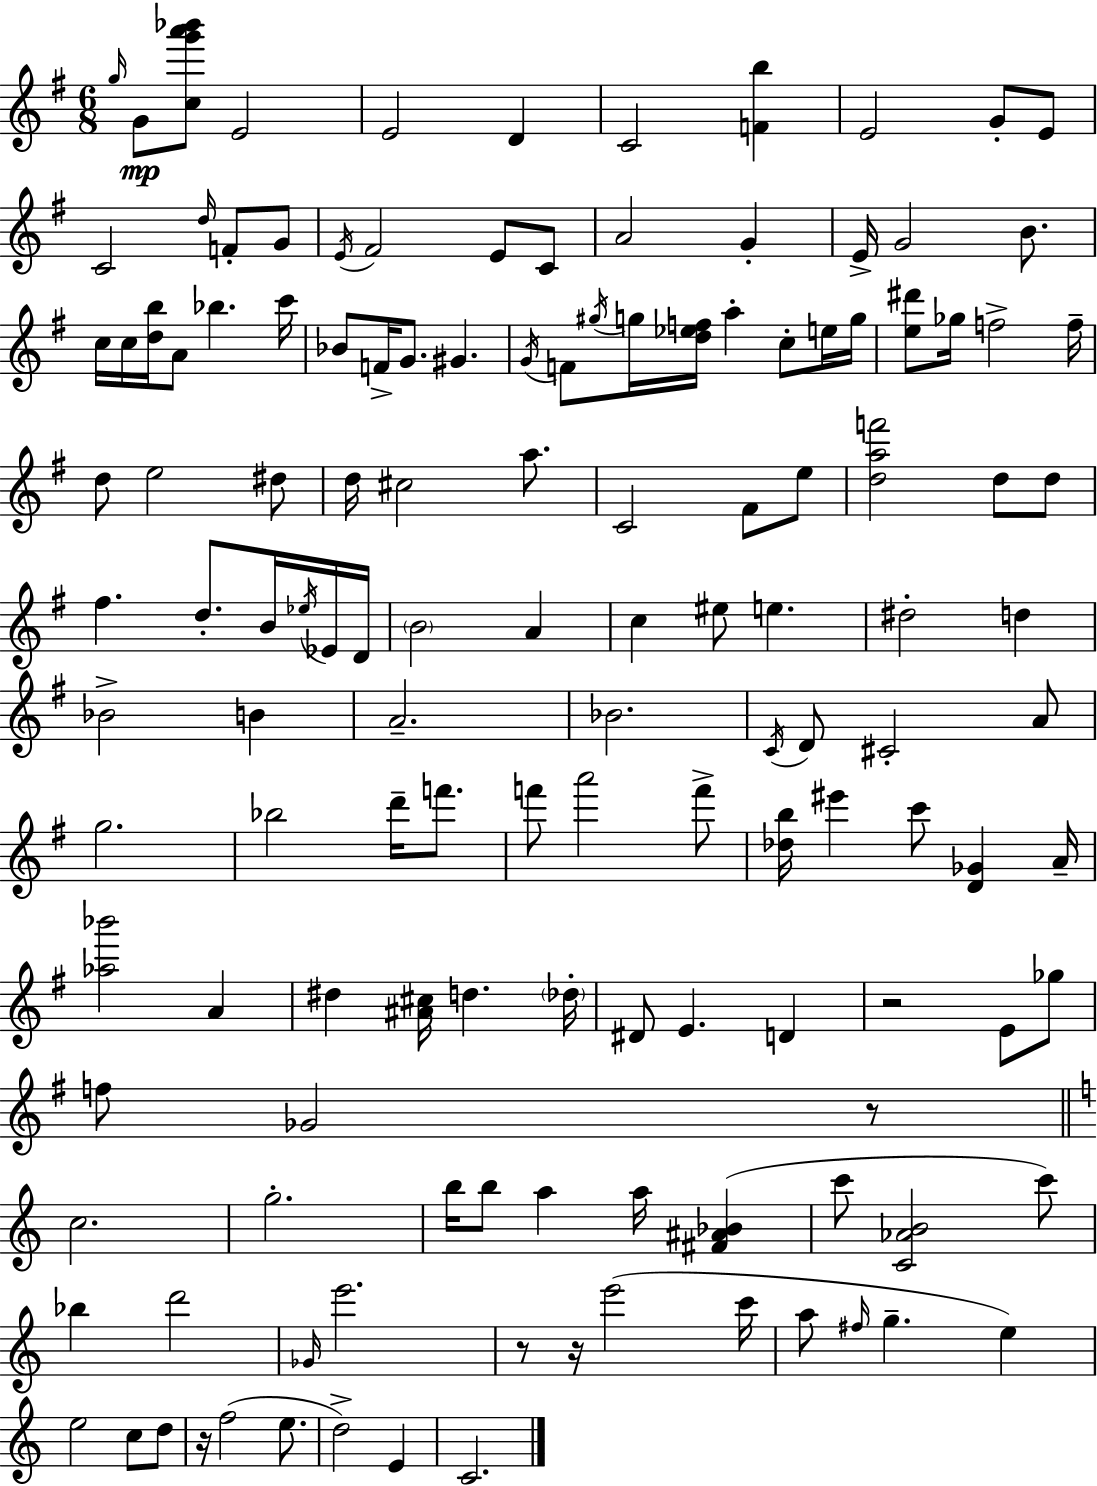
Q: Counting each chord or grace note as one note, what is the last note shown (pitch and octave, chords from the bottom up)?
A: C4